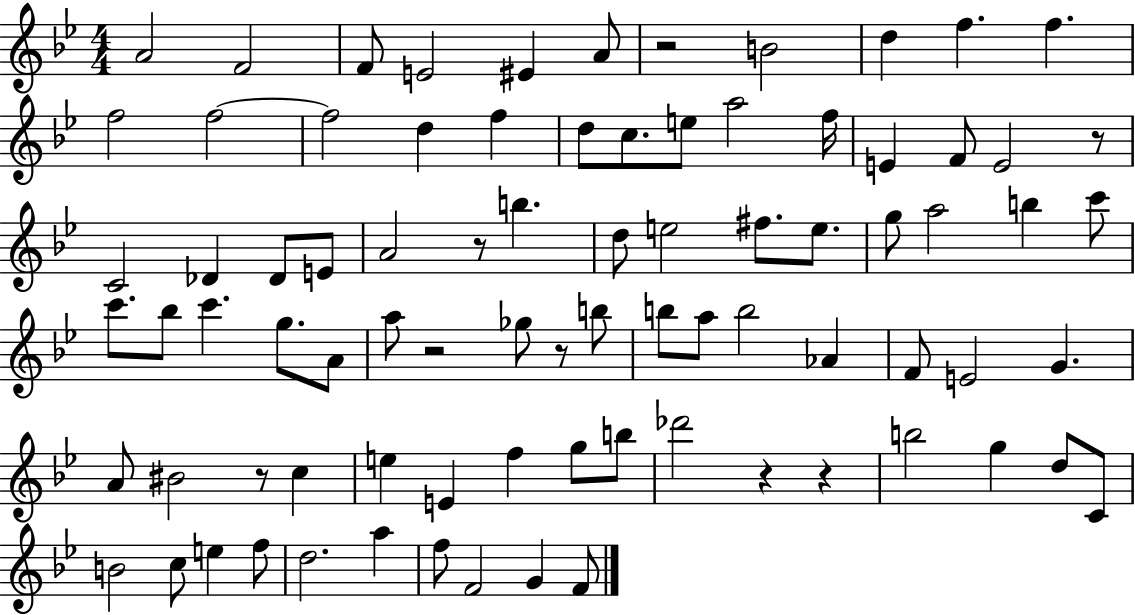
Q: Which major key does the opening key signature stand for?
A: Bb major